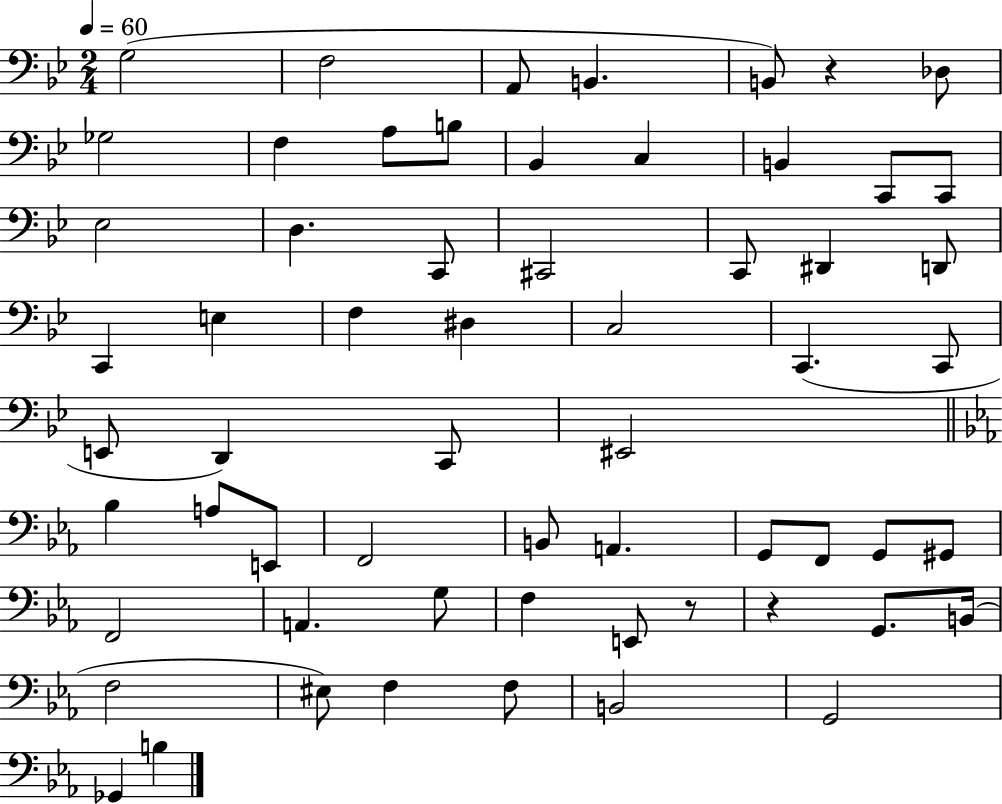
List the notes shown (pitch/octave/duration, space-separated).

G3/h F3/h A2/e B2/q. B2/e R/q Db3/e Gb3/h F3/q A3/e B3/e Bb2/q C3/q B2/q C2/e C2/e Eb3/h D3/q. C2/e C#2/h C2/e D#2/q D2/e C2/q E3/q F3/q D#3/q C3/h C2/q. C2/e E2/e D2/q C2/e E#2/h Bb3/q A3/e E2/e F2/h B2/e A2/q. G2/e F2/e G2/e G#2/e F2/h A2/q. G3/e F3/q E2/e R/e R/q G2/e. B2/s F3/h E#3/e F3/q F3/e B2/h G2/h Gb2/q B3/q